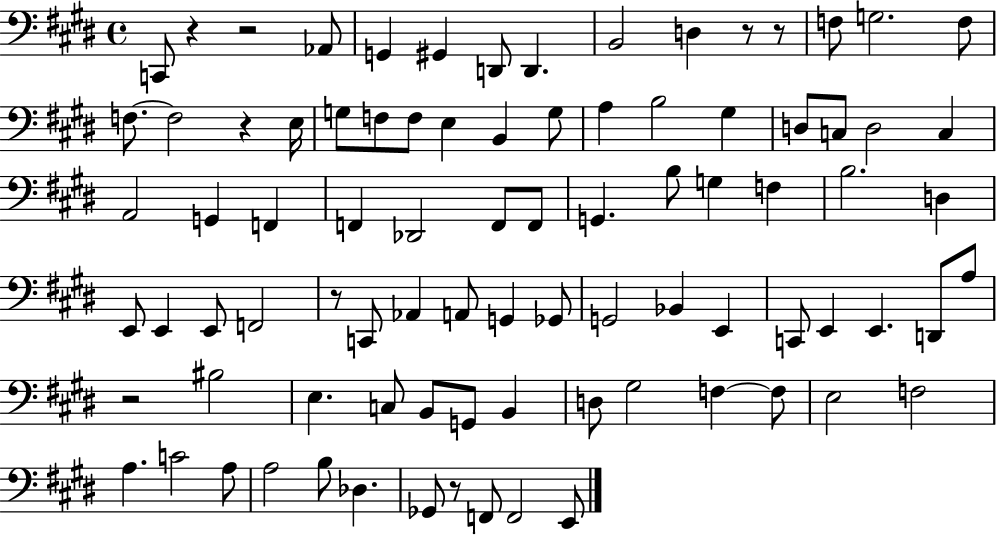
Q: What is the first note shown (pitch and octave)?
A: C2